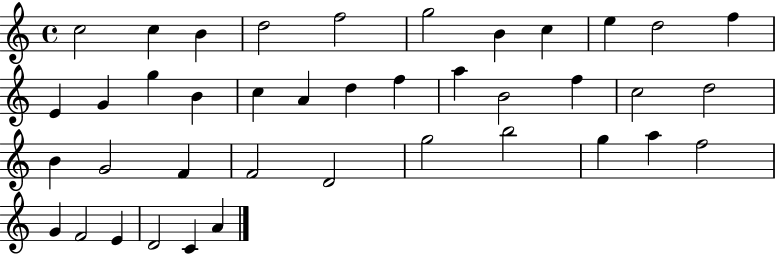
C5/h C5/q B4/q D5/h F5/h G5/h B4/q C5/q E5/q D5/h F5/q E4/q G4/q G5/q B4/q C5/q A4/q D5/q F5/q A5/q B4/h F5/q C5/h D5/h B4/q G4/h F4/q F4/h D4/h G5/h B5/h G5/q A5/q F5/h G4/q F4/h E4/q D4/h C4/q A4/q